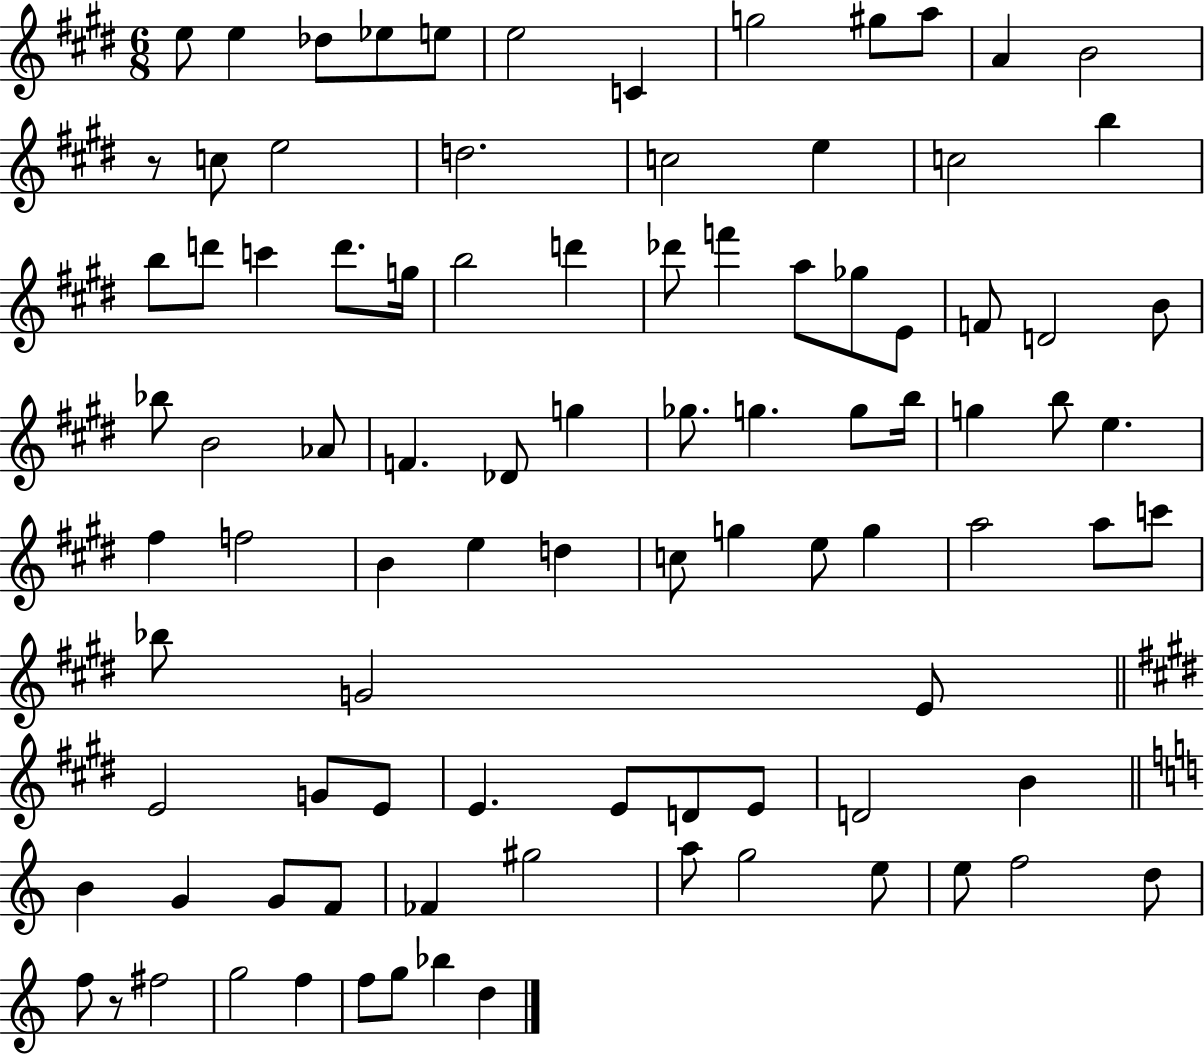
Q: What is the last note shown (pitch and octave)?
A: D5